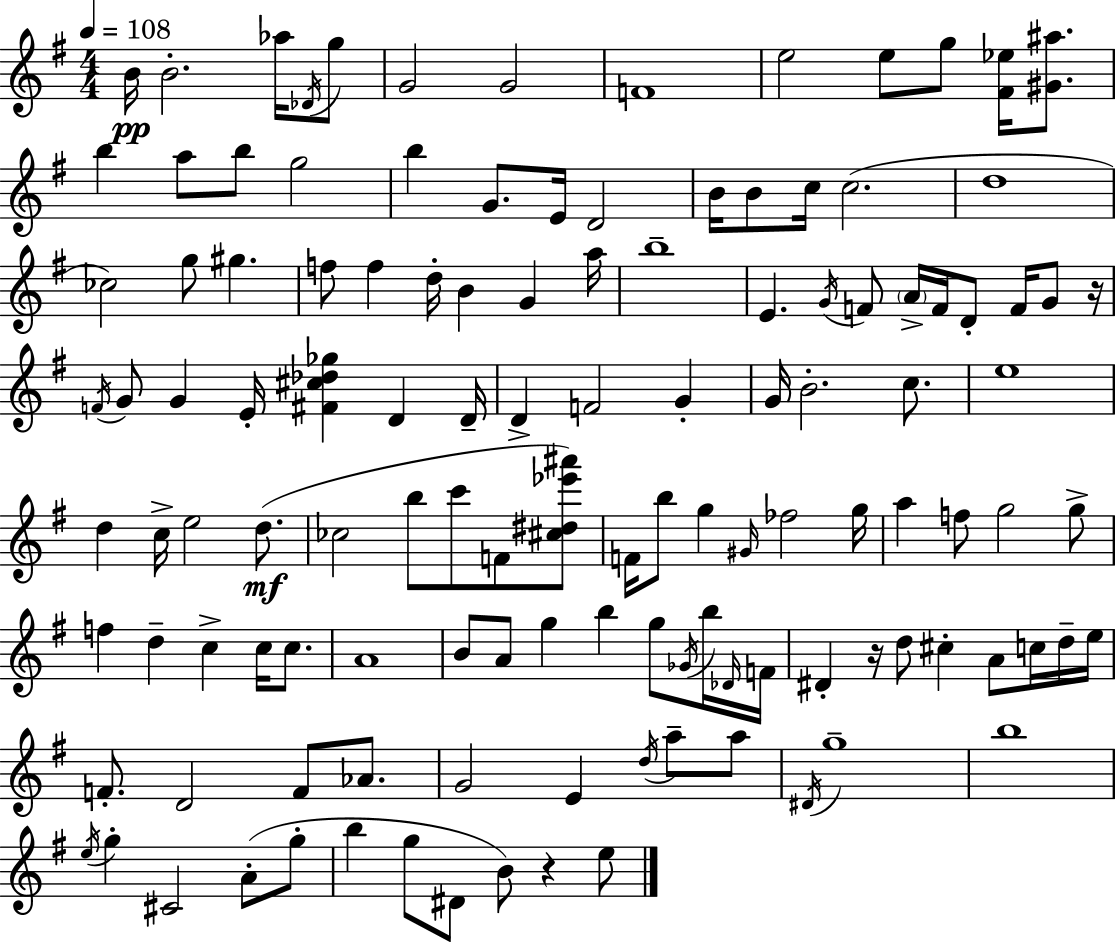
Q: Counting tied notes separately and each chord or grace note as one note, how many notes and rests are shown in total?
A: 124